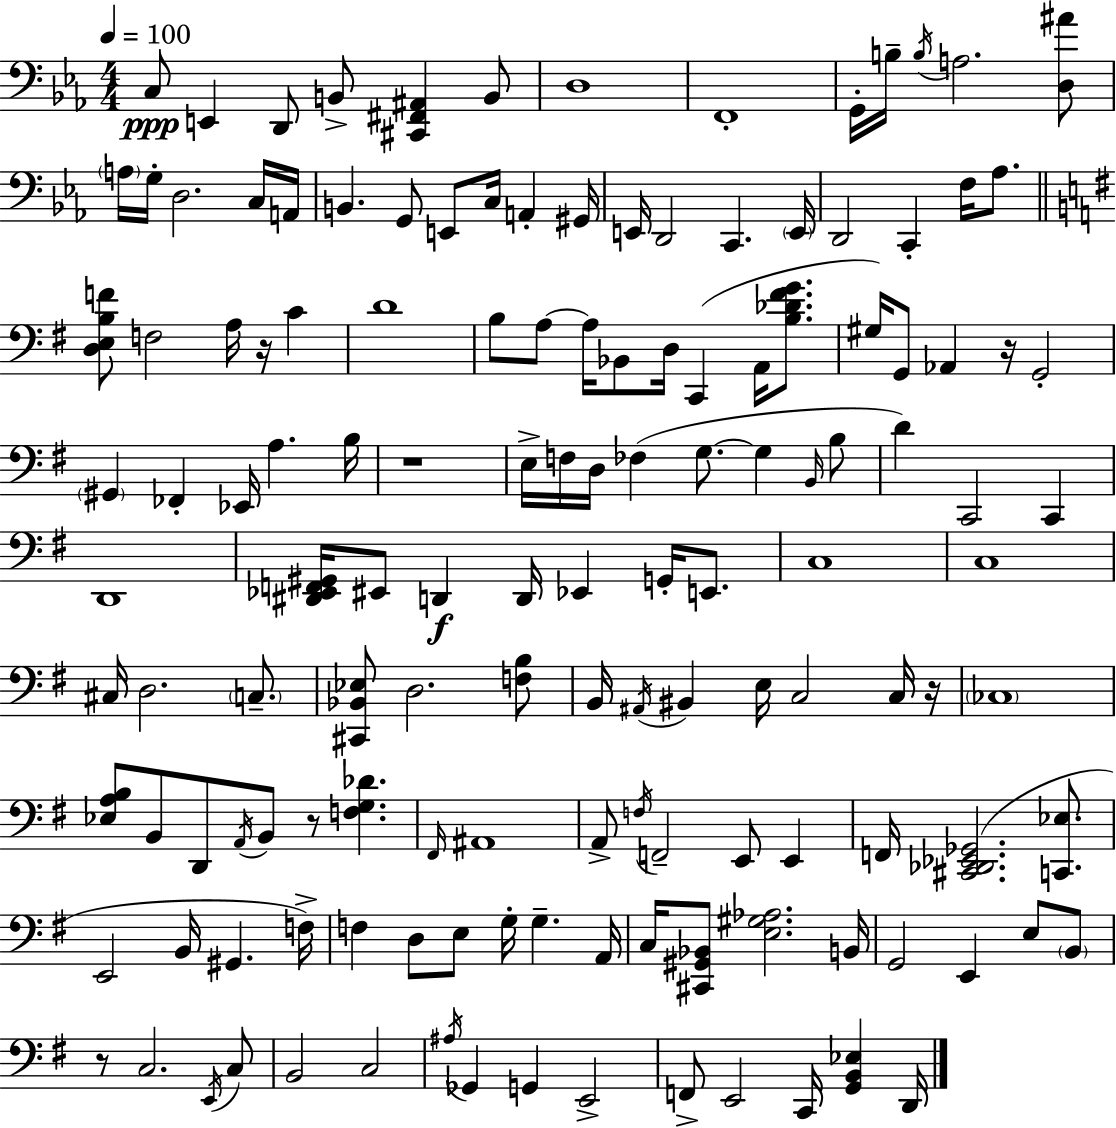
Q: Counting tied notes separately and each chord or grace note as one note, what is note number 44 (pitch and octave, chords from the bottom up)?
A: A2